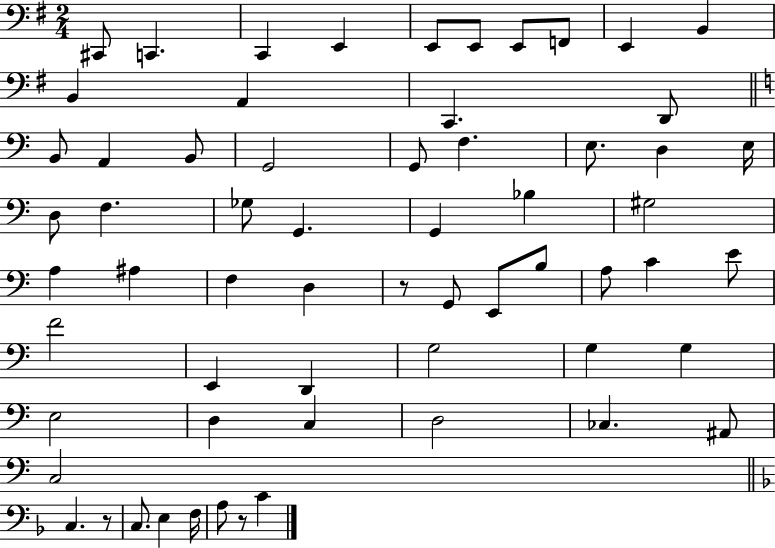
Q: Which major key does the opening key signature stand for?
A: G major